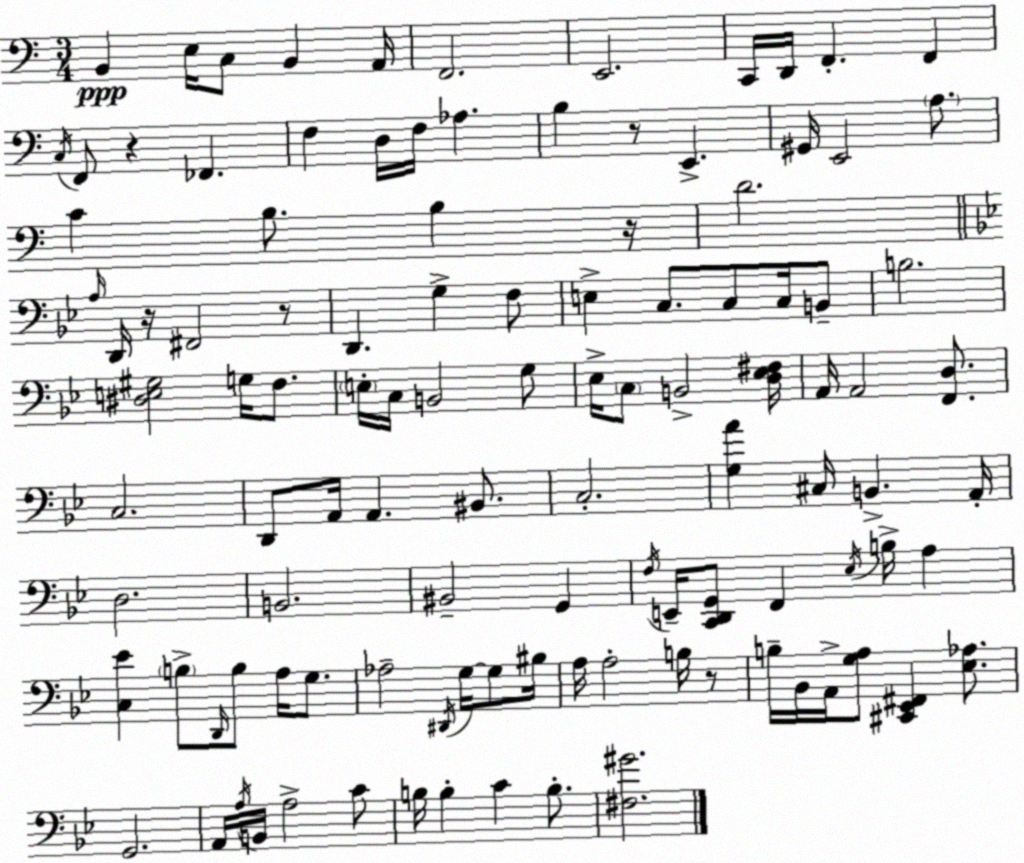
X:1
T:
M:3/4
L:1/8
K:Am clef=bass
!ppp!B,,2 E,/2 C, B,,2 A,,/2 | F,,6 | E,,6 | C,,/2 D,,/2 .F,,3 F,,2 |
{/C,/2} F,, z2 _F,,3 | F,2 D,/2 F,/2 _A,3 | B,2 z !accent!E,,3 | ^G,,/2 E,,4 A,3/2 |
C2 B,3/2 B,2 z/2 | D6 ||
K:Gm clef=bass
{A,/2} D,,/2 z/2 ^F,,4 z | D,,3 !accent!G,2 F, | !accent!=E,2 C,3/2 C, C,/2 !tenuto!=B,, | =B,6 |
[^D,=E,^G,]4 =G,/2 F,3/2 | .=E,/2 C,/2 =B,,4 G, | !accent!E,/2 C, !accent!=B,,4 [D,E,^F,]/2 | A,,/2 A,,4 [F,,D,]3/2 |
C,6 | D,, A,,/2 A,,3 ^B,,3/2 | .C,6 | [G,A]2 ^C,/2 !accent!=B,,3 .A,,/2 |
D,6 | =B,,6 | !tenuto!^B,,4 G,,2 | {/F,/2} !tenuto!=E,,/2 [C,,D,,G,,] F,,2 {/_E,/2} !accent!=B,/2 A,2 |
[C,E]2 !accent!=B, {D,,/2} =B, A,/2 G,3/2 | !tenuto!_A,4 {/^D,,/2} G,/2- G, ^B,/2 | A,/2 .A,4 =B,/2 z | !tenuto!=B,/2 _B,,/2 !accent!A,,/2 [G,A,] [^C,,E,,^F,,]2 [E,_A,]3/2 |
G,,6 | A,,/2 {/A,/2} =B,,/2 !accent!A,4 C | =B,/2 .=B,2 C2 .=B,3/2 | [^F,^G]6 |]